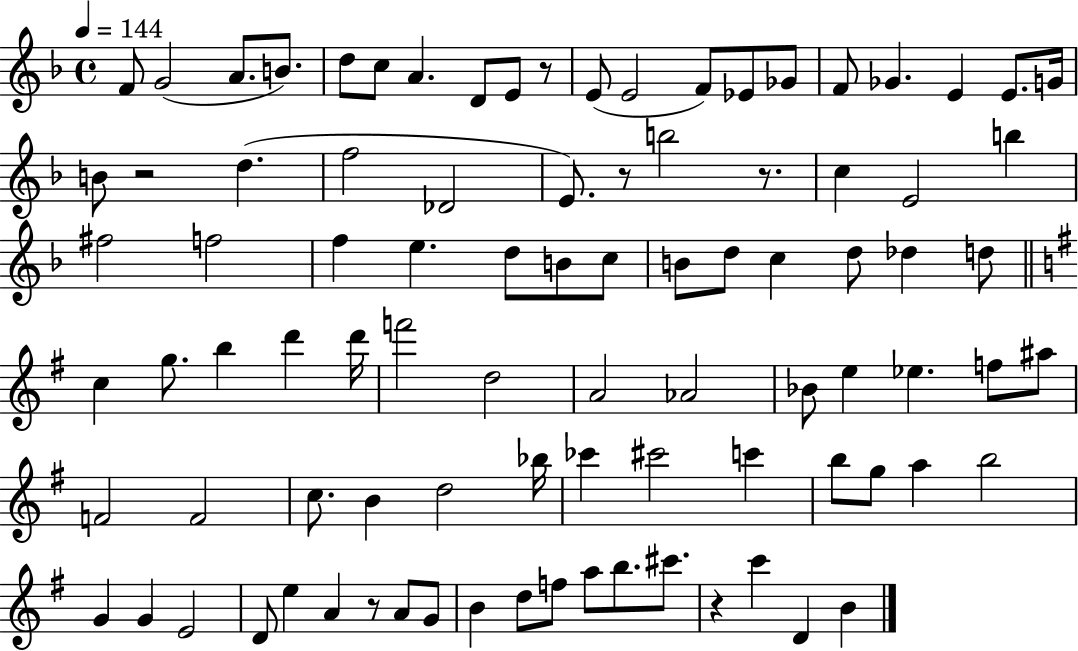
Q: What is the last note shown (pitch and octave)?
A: B4